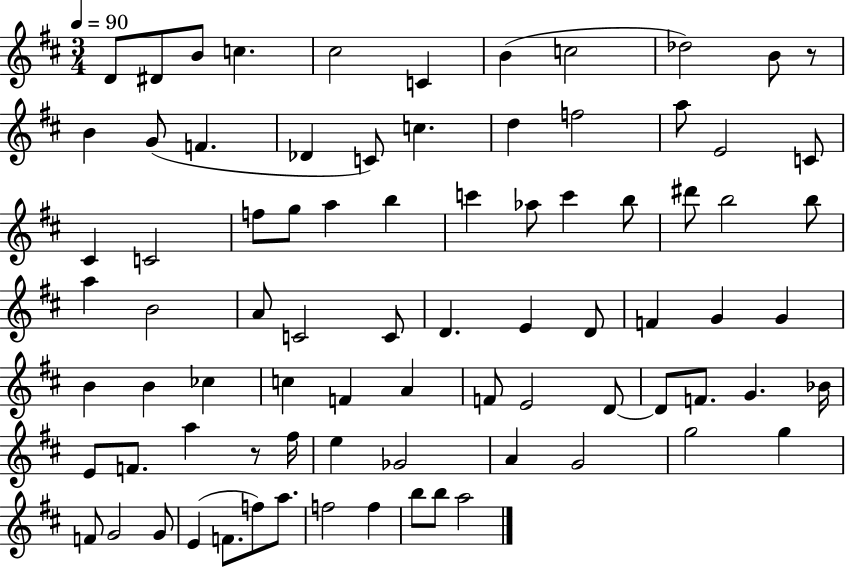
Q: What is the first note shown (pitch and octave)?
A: D4